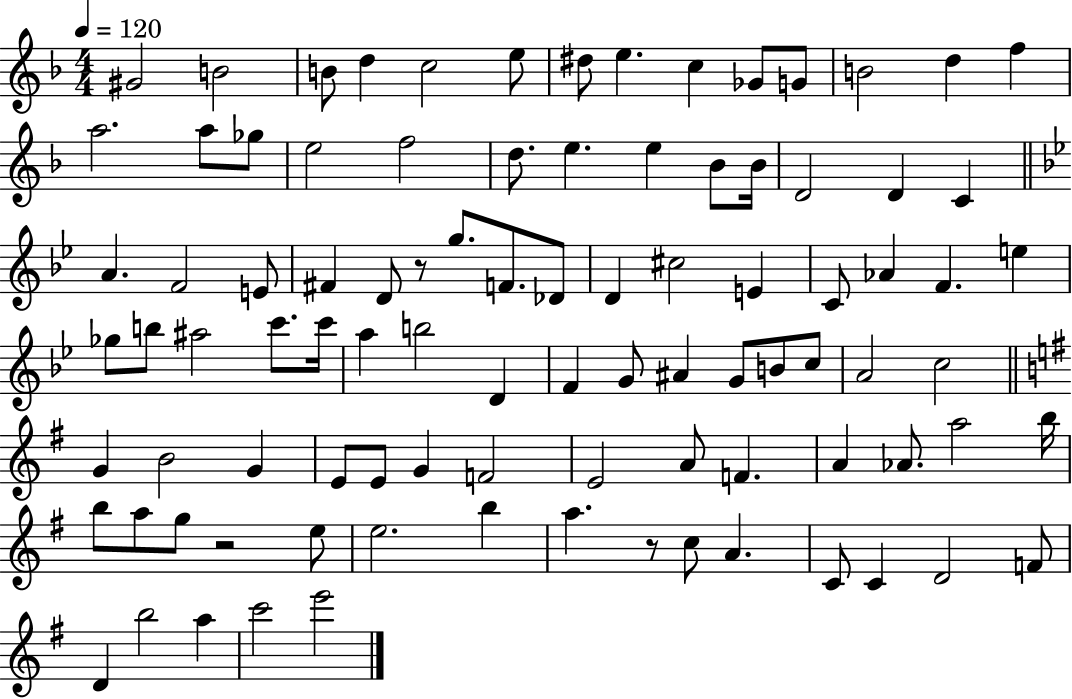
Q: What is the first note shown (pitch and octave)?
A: G#4